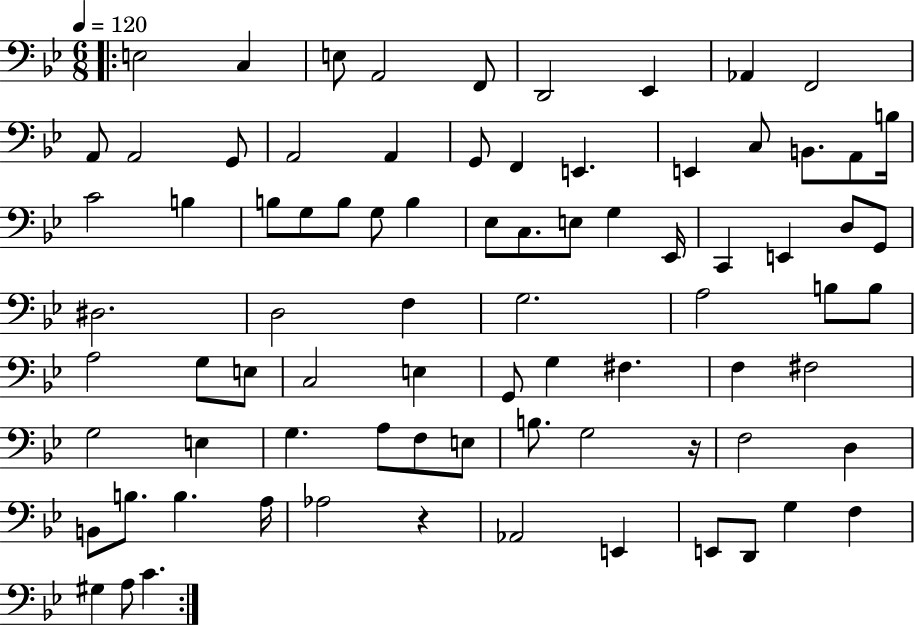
X:1
T:
M:6/8
L:1/8
Q:1/4=120
K:Bb clef=bass
|: =E,4 C,2 | =E, A,,4 F,, | D,,4 E,,2 | _A,,2 F,,4 |
A,, A,,4 G,, | A,,4 A,,2 | G,, F,,2 =E,,3 | =E,,2 C, =B,,3/2 A,, =B,/2 |
C4 =B,2 | =B, G, =B, G, =B,2 | E, C,3/2 =E, G,2 _E,,/2 | C,,2 =E,,2 D, G,, |
^D,6 | D,4 F,2 | G,6 | A,4 =B, =B, |
A,4 G, =E, | C,4 =E,2 | G,, G,2 ^F,3 | F,2 ^F,4 |
G,4 =E,2 | G,3 A, F, =E, | =B,3/2 G,4 z/2 | F,4 D,2 |
=B,, =B,3/2 =B,3 A,/2 | _A,4 z2 | _A,,4 =E,,2 | =E,, D,, G,2 F,2 |
^G,2 A, C3 :|